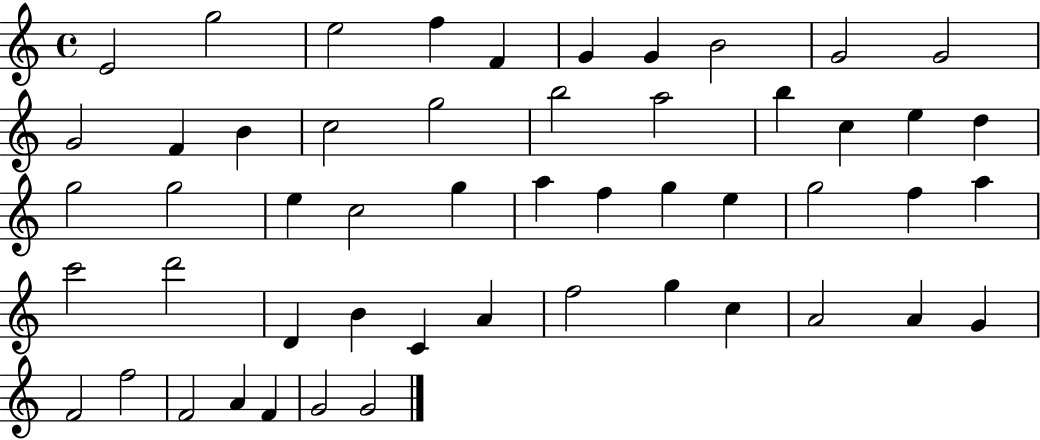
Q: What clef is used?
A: treble